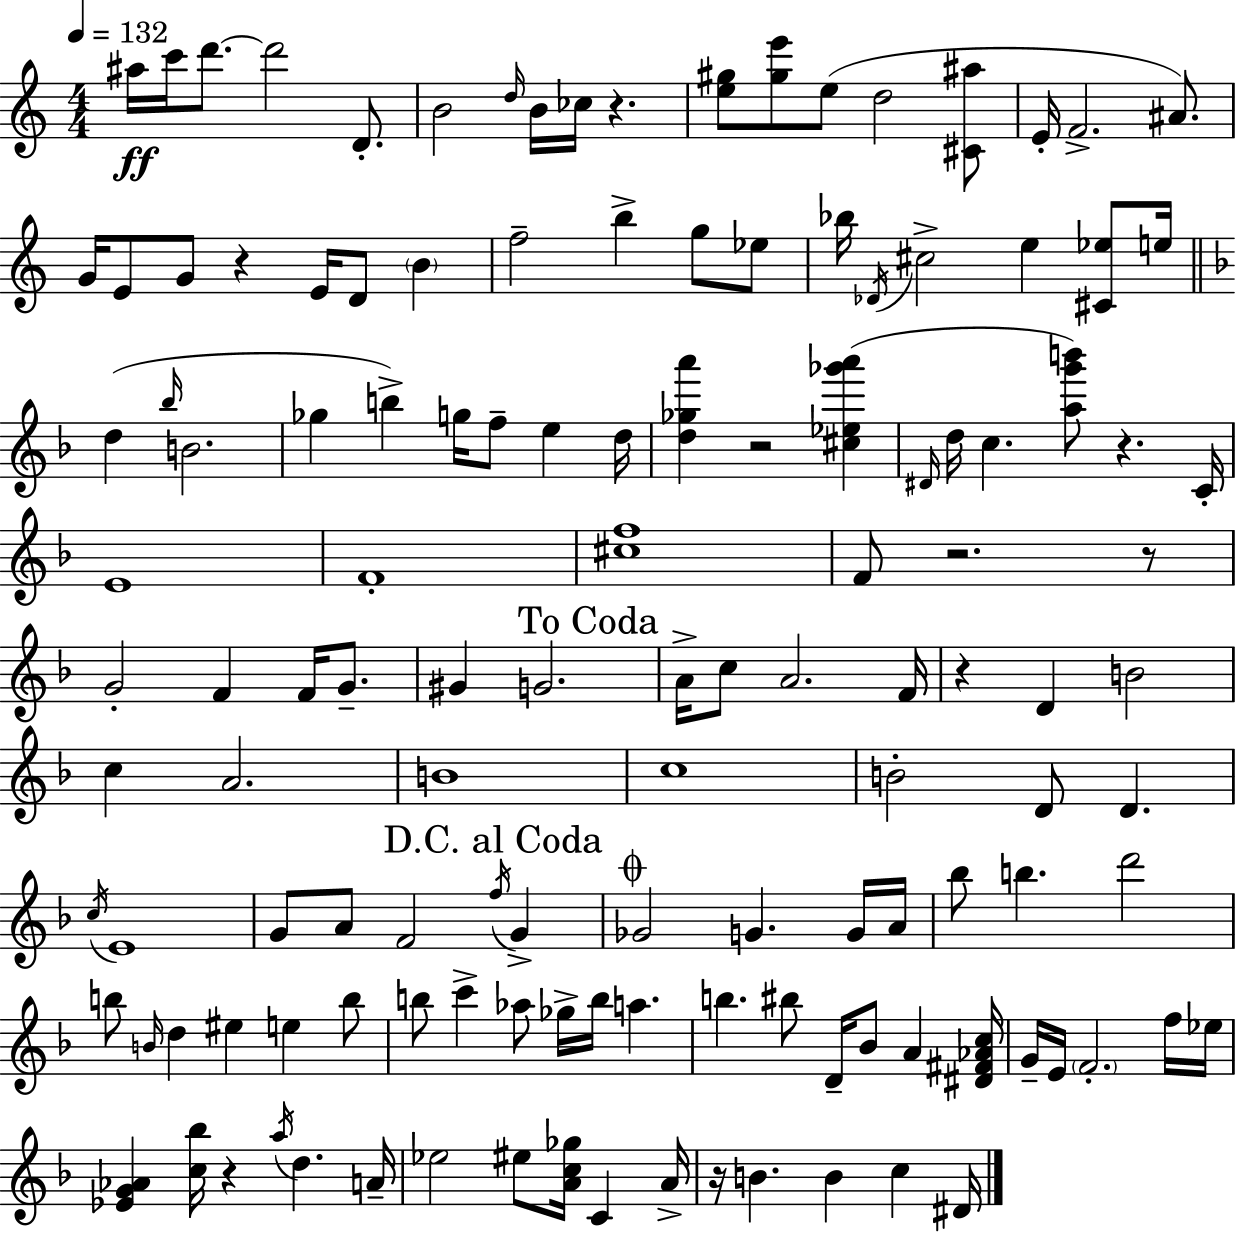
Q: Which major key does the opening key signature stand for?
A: C major